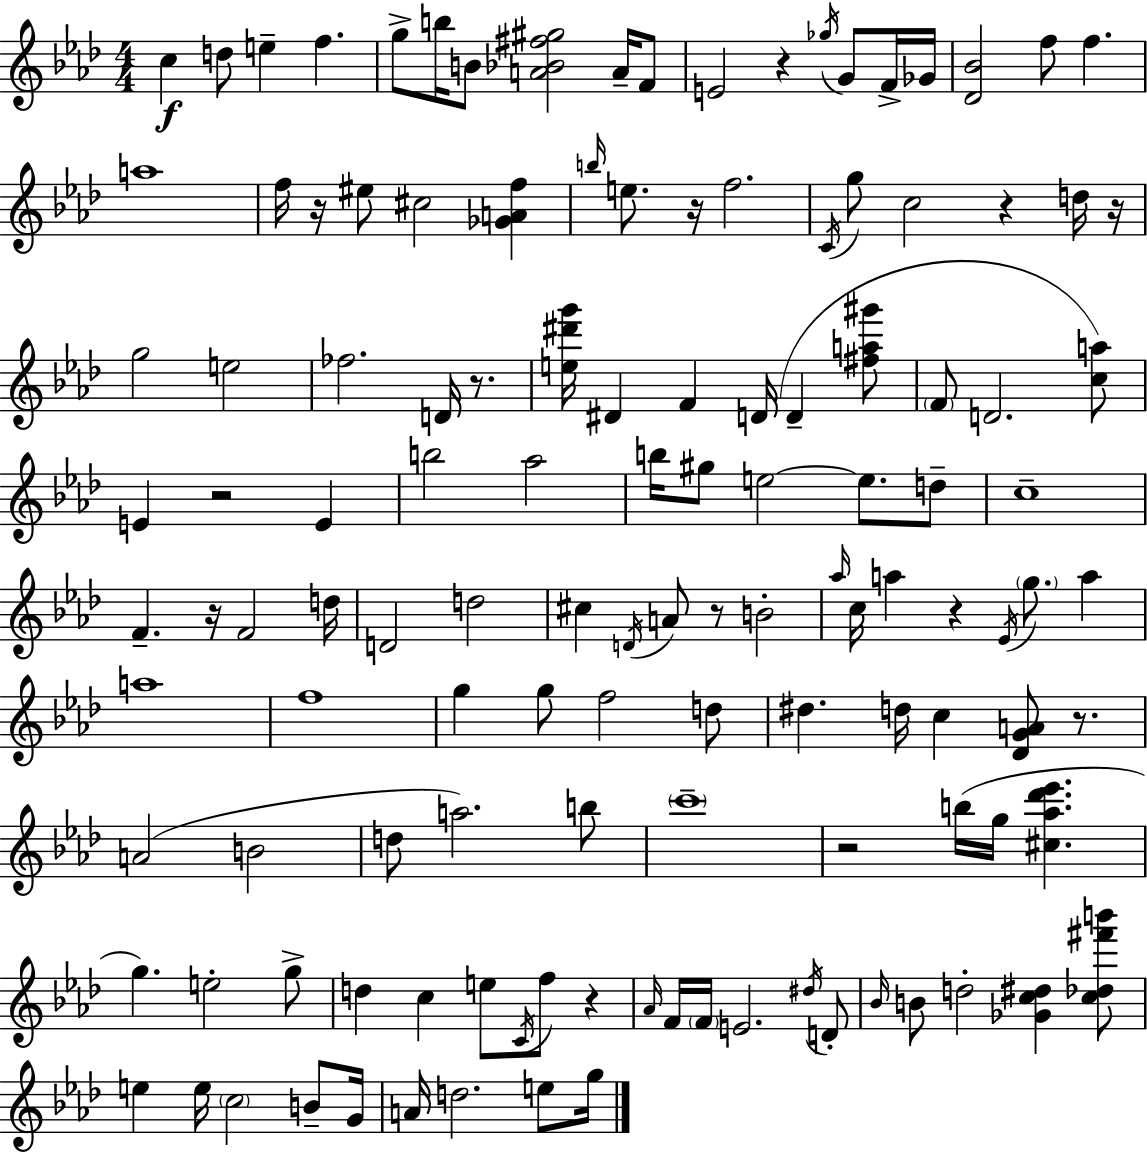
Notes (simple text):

C5/q D5/e E5/q F5/q. G5/e B5/s B4/e [A4,Bb4,F#5,G#5]/h A4/s F4/e E4/h R/q {Gb5/s} G4/e F4/s Gb4/s [Db4,Bb4]/h F5/e F5/q. A5/w F5/s R/s E#5/e C#5/h [Gb4,A4,F5]/q {B5/s} E5/e. R/s F5/h. {C4/s} G5/e C5/h R/q D5/s R/s G5/h E5/h Fb5/h. D4/s R/e. [E5,D#6,G6]/s D#4/q F4/q D4/s D4/q [F#5,A5,G#6]/e F4/e D4/h. [C5,A5]/e E4/q R/h E4/q B5/h Ab5/h B5/s G#5/e E5/h E5/e. D5/e C5/w F4/q. R/s F4/h D5/s D4/h D5/h C#5/q {D4/s} A4/e R/e B4/h {Ab5/s} C5/s A5/q R/q {Eb4/s} G5/e. A5/q A5/w F5/w G5/q G5/e F5/h D5/e D#5/q. D5/s C5/q [Db4,G4,A4]/e R/e. A4/h B4/h D5/e A5/h. B5/e C6/w R/h B5/s G5/s [C#5,Ab5,Db6,Eb6]/q. G5/q. E5/h G5/e D5/q C5/q E5/e {C4/s} F5/e R/q {Ab4/s} F4/s F4/s E4/h. {D#5/s} D4/e {Bb4/s} B4/e D5/h [Gb4,C5,D#5]/q [C5,Db5,F#6,B6]/e E5/q E5/s C5/h B4/e G4/s A4/s D5/h. E5/e G5/s